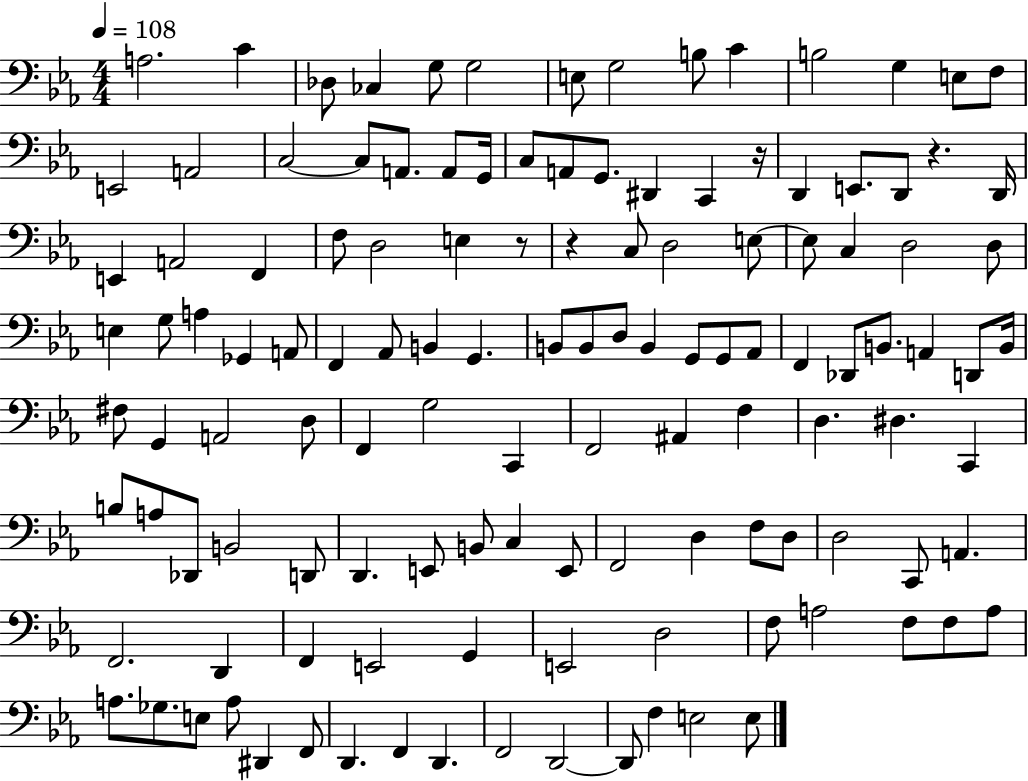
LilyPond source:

{
  \clef bass
  \numericTimeSignature
  \time 4/4
  \key ees \major
  \tempo 4 = 108
  a2. c'4 | des8 ces4 g8 g2 | e8 g2 b8 c'4 | b2 g4 e8 f8 | \break e,2 a,2 | c2~ c8 a,8. a,8 g,16 | c8 a,8 g,8. dis,4 c,4 r16 | d,4 e,8. d,8 r4. d,16 | \break e,4 a,2 f,4 | f8 d2 e4 r8 | r4 c8 d2 e8~ | e8 c4 d2 d8 | \break e4 g8 a4 ges,4 a,8 | f,4 aes,8 b,4 g,4. | b,8 b,8 d8 b,4 g,8 g,8 aes,8 | f,4 des,8 b,8. a,4 d,8 b,16 | \break fis8 g,4 a,2 d8 | f,4 g2 c,4 | f,2 ais,4 f4 | d4. dis4. c,4 | \break b8 a8 des,8 b,2 d,8 | d,4. e,8 b,8 c4 e,8 | f,2 d4 f8 d8 | d2 c,8 a,4. | \break f,2. d,4 | f,4 e,2 g,4 | e,2 d2 | f8 a2 f8 f8 a8 | \break a8. ges8. e8 a8 dis,4 f,8 | d,4. f,4 d,4. | f,2 d,2~ | d,8 f4 e2 e8 | \break \bar "|."
}